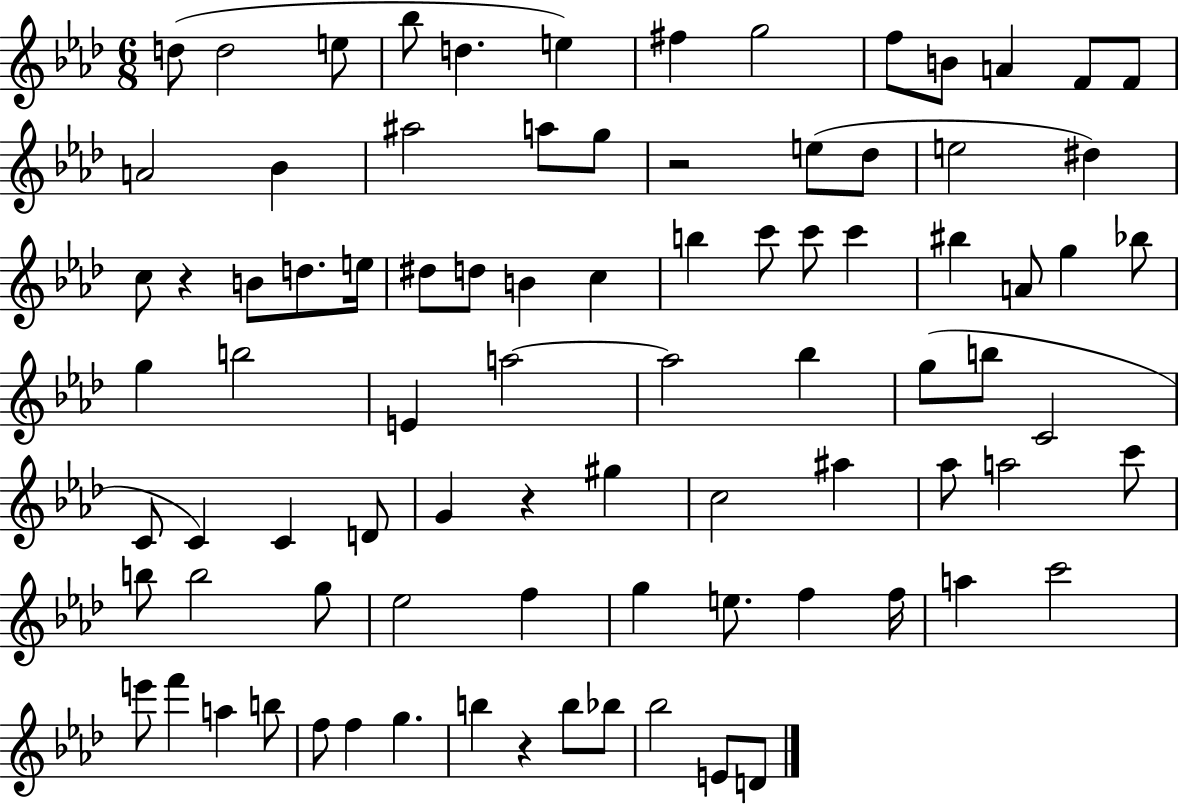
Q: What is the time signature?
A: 6/8